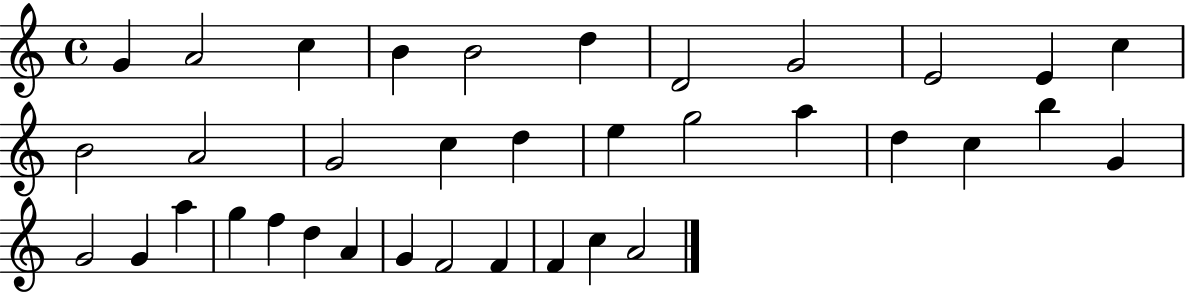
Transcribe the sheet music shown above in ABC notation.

X:1
T:
M:C
L:1/8
K:C
G2 A4 c2 | B2 B4 d2 | D4 G4 | E4 E2 c2 |
B4 A4 | G4 c2 d2 | e2 g4 a2 | d2 c2 b2 G2 |
G4 G2 a2 | g2 f2 d2 A2 | G2 F4 F2 | F2 c2 A4 |]